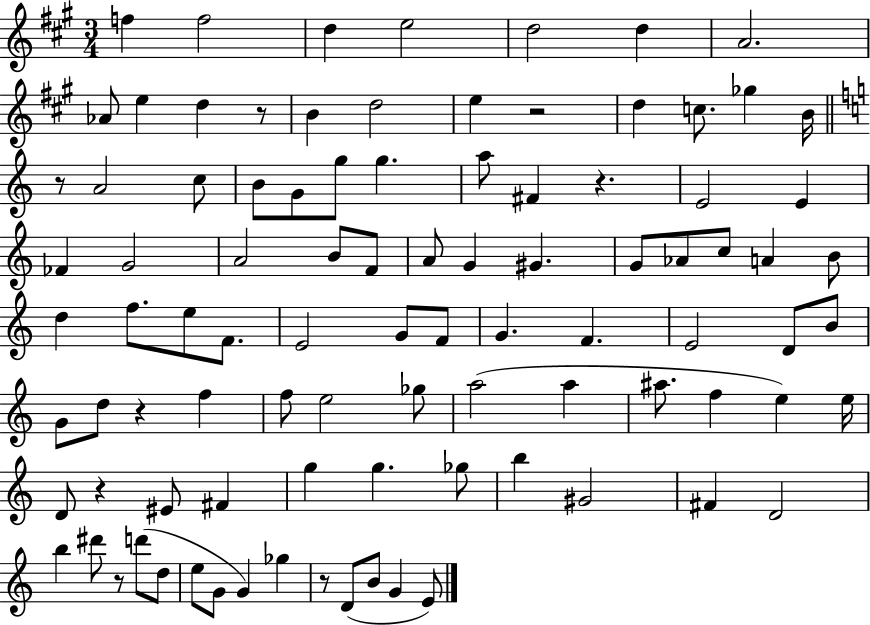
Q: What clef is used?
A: treble